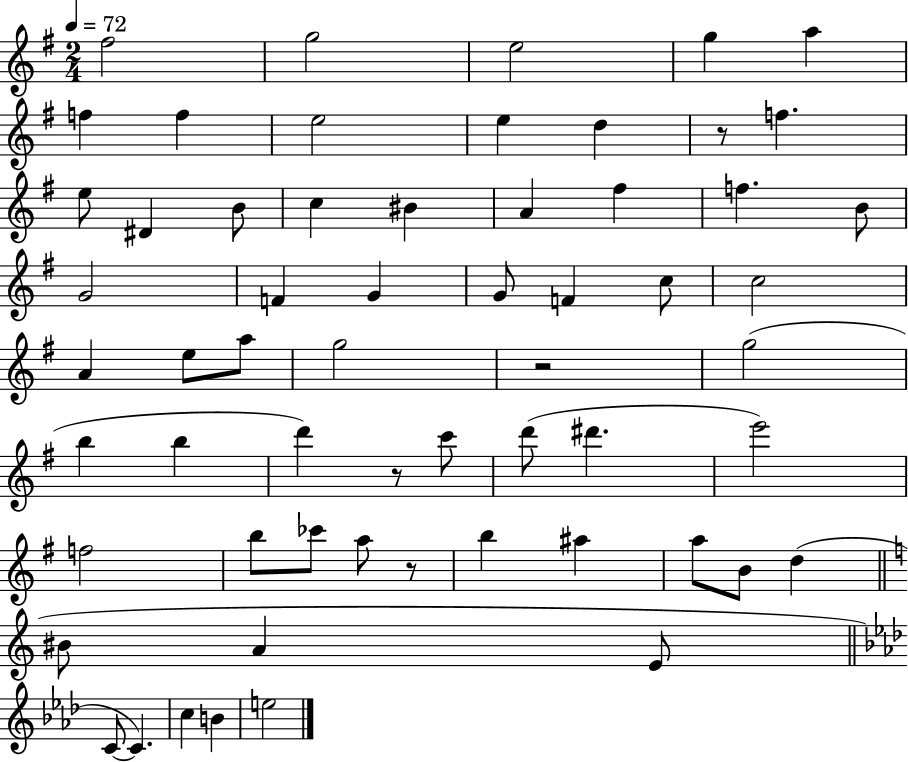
F#5/h G5/h E5/h G5/q A5/q F5/q F5/q E5/h E5/q D5/q R/e F5/q. E5/e D#4/q B4/e C5/q B#4/q A4/q F#5/q F5/q. B4/e G4/h F4/q G4/q G4/e F4/q C5/e C5/h A4/q E5/e A5/e G5/h R/h G5/h B5/q B5/q D6/q R/e C6/e D6/e D#6/q. E6/h F5/h B5/e Cb6/e A5/e R/e B5/q A#5/q A5/e B4/e D5/q B#4/e A4/q E4/e C4/e C4/q. C5/q B4/q E5/h